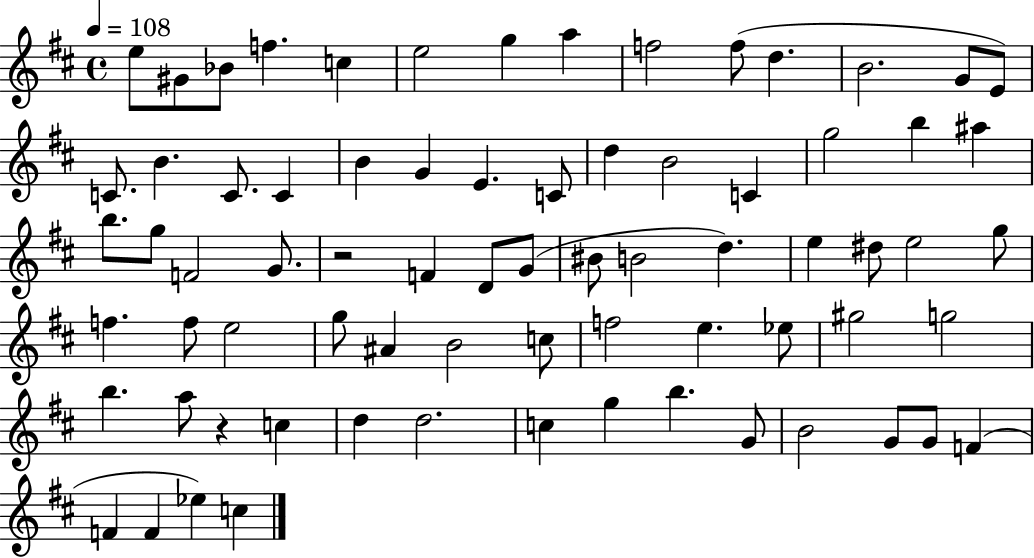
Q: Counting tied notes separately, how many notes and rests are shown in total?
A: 73